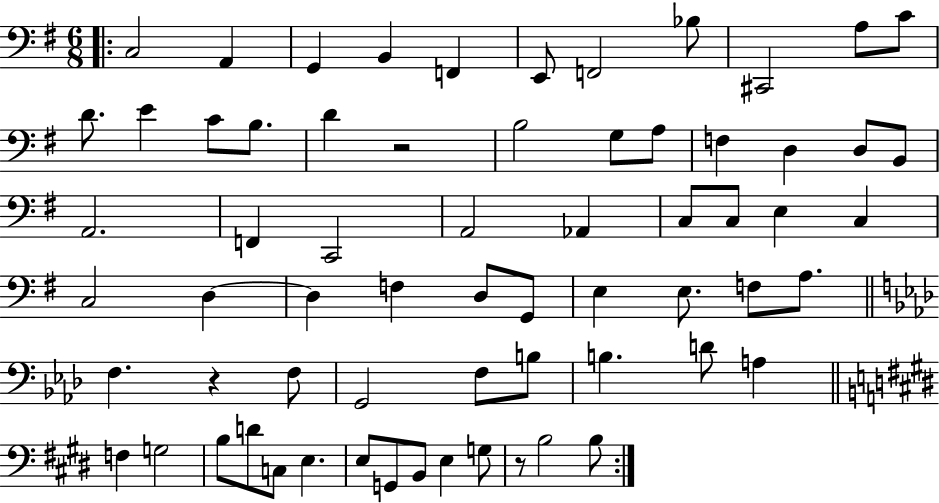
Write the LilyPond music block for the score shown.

{
  \clef bass
  \numericTimeSignature
  \time 6/8
  \key g \major
  \repeat volta 2 { \bar ".|:" c2 a,4 | g,4 b,4 f,4 | e,8 f,2 bes8 | cis,2 a8 c'8 | \break d'8. e'4 c'8 b8. | d'4 r2 | b2 g8 a8 | f4 d4 d8 b,8 | \break a,2. | f,4 c,2 | a,2 aes,4 | c8 c8 e4 c4 | \break c2 d4~ | d4 f4 d8 g,8 | e4 e8. f8 a8. | \bar "||" \break \key f \minor f4. r4 f8 | g,2 f8 b8 | b4. d'8 a4 | \bar "||" \break \key e \major f4 g2 | b8 d'8 c8 e4. | e8 g,8 b,8 e4 g8 | r8 b2 b8 | \break }
}